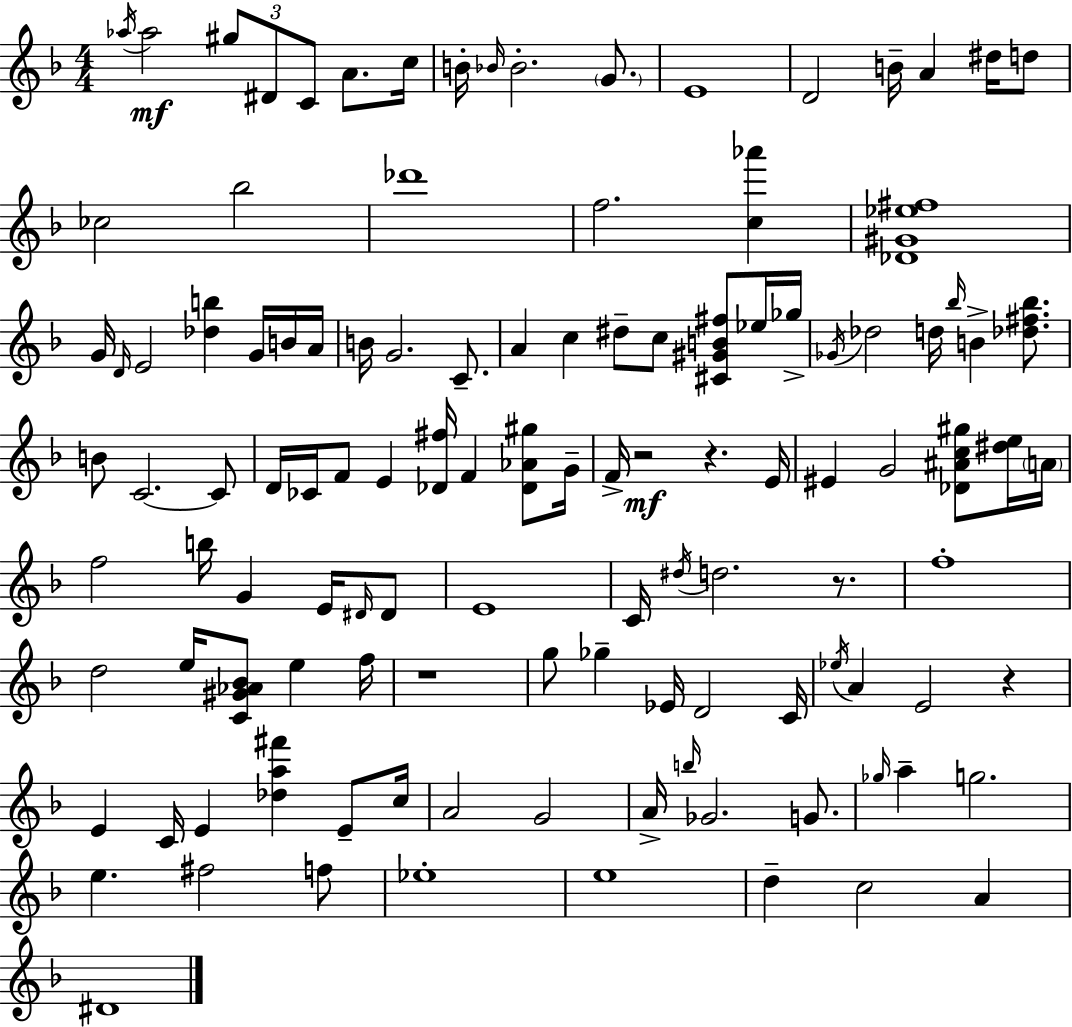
X:1
T:
M:4/4
L:1/8
K:Dm
{/_a/2} !mf!_a4 (3^g ^D C =A3/2 c/2 | .=B/2 {_B/2} ._B6 G3/2 | E8 | D4 !tenuto!=B/2 A2 ^d/2 =d |
_c4 b4 | _d'8 | f6 [c_a']2 | [_D^G_e^f]8 |
G/2 {D/2} E4 [_d=b]2 G/2 =B/2 A/2 | =B/2 G6 !tenuto!C3/2 | A2 c2 !tenuto!^d c [^C^G=B^f] _e/2 !accent!_g/2 | {/_G/2} _d4 =d/2 {b/2} !accent!=B2 [_d^f_b]3/2 |
=B C6- C | D/2 _C/2 F E2 [_D^f]/2 =F2 [_D_A^g] !tenuto!=G/2 | !accent!F/2 !mf!z4 z3 E/2 | ^E2 G4 [_D^Ac^g] [^d=e]/2 =A/2 |
f4 =b/2 G2 E/2 {^D/2} ^D | E8 | C/2 {/^d/2} =d6 z3/2 | .f8 |
d4 e/2 [C^G_AB] e2 f/2 | z8 | g !tenuto!_g2 _E/2 D4 C/2 | {/_e/2} A2 =E4 z2 |
E2 C/2 E2 [_da^f']2 !tenuto!E c/2 | A4 G4 | !accent!A/2 {=b/2} _G6 =G3/2 | {_g/2} !tenuto!a2 =g6 |
e3 ^f4 =f | ._e8 | e8 | !tenuto!d2 c4 A2 |
^D8 |]